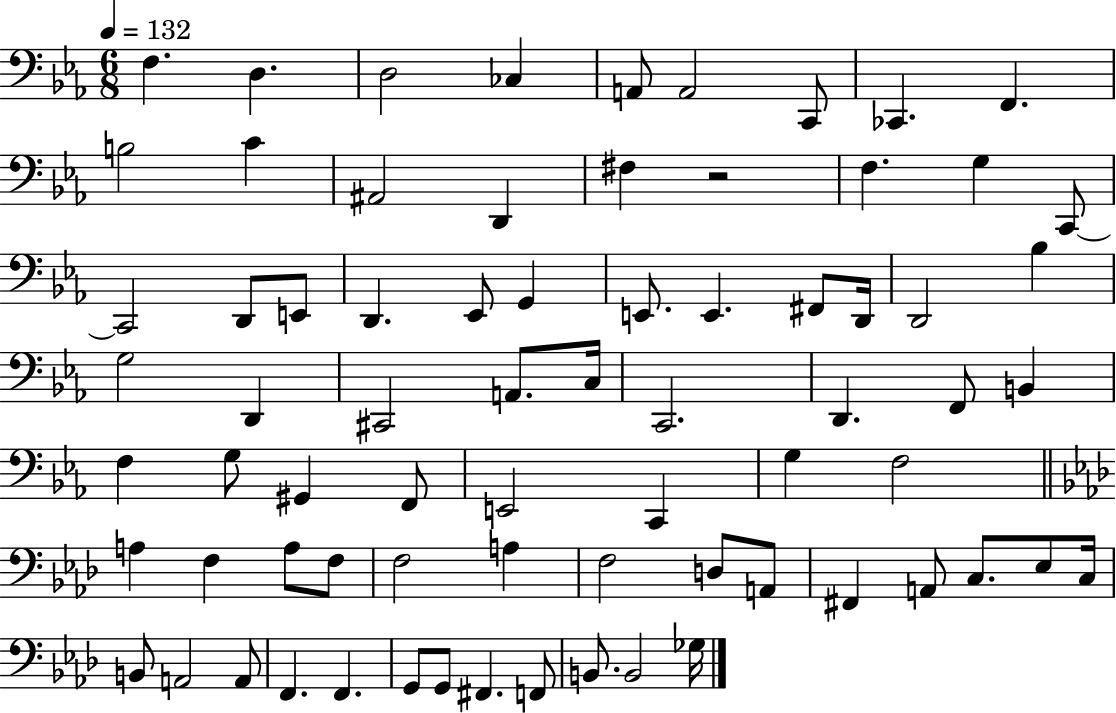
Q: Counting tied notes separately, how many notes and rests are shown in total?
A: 73